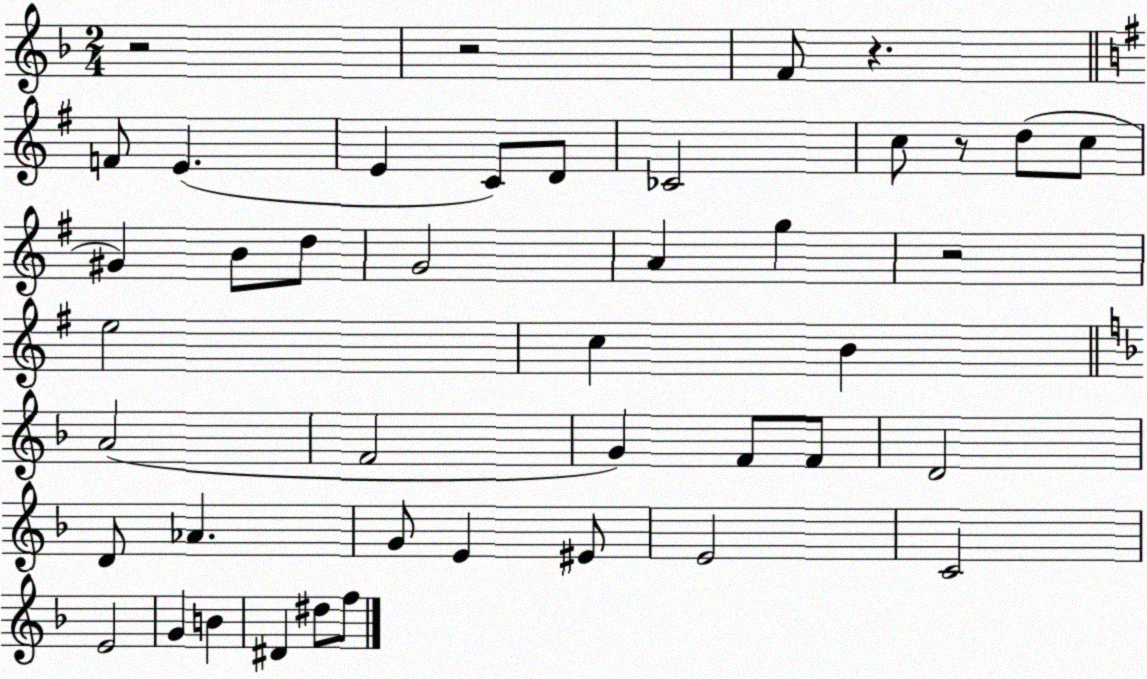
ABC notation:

X:1
T:
M:2/4
L:1/8
K:F
z4 | z4 | F z3 ||
K:Em
=F (E3 | E2 C) D | _C4 | c z (d c |
^G2) B d | G4 | A2 g2 | z4 |
e4 | c2 B2 ||
K:F
(A4 | F4 | G2) F F | D4 |
D _A3 | G E2 ^E | E4 | C4 |
E4 | G2 =B2 | ^D2 ^d f |]